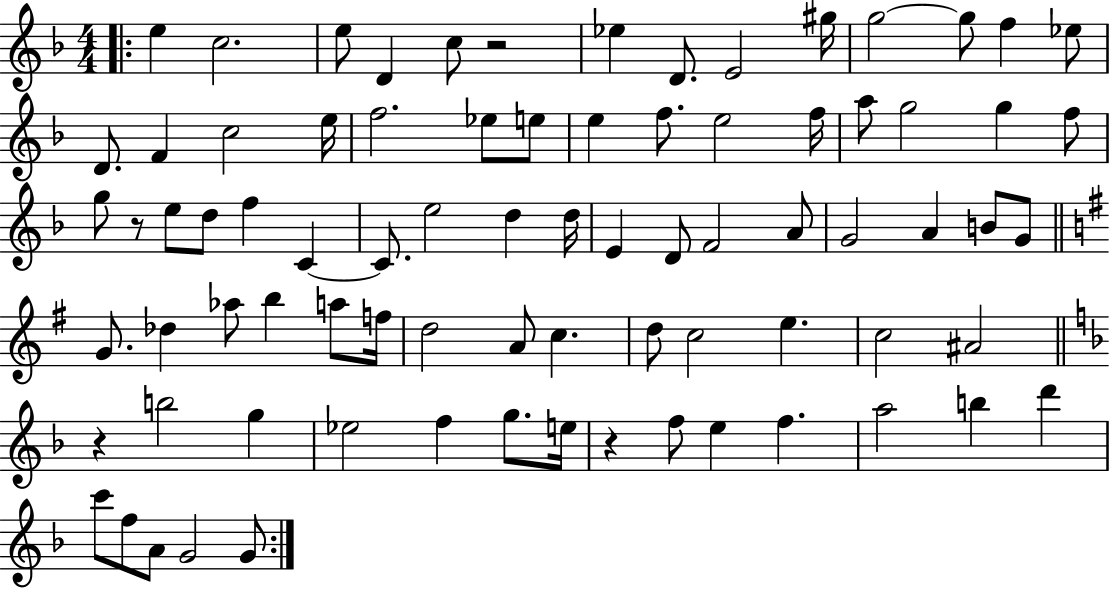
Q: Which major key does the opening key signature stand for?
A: F major